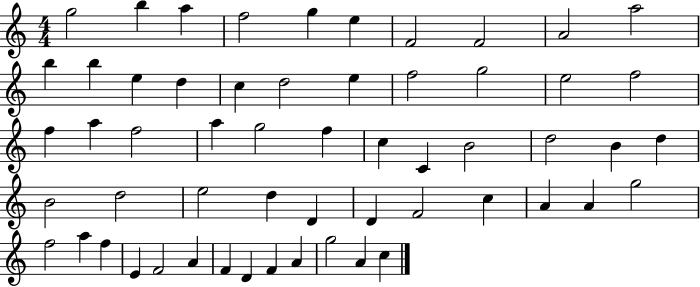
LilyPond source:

{
  \clef treble
  \numericTimeSignature
  \time 4/4
  \key c \major
  g''2 b''4 a''4 | f''2 g''4 e''4 | f'2 f'2 | a'2 a''2 | \break b''4 b''4 e''4 d''4 | c''4 d''2 e''4 | f''2 g''2 | e''2 f''2 | \break f''4 a''4 f''2 | a''4 g''2 f''4 | c''4 c'4 b'2 | d''2 b'4 d''4 | \break b'2 d''2 | e''2 d''4 d'4 | d'4 f'2 c''4 | a'4 a'4 g''2 | \break f''2 a''4 f''4 | e'4 f'2 a'4 | f'4 d'4 f'4 a'4 | g''2 a'4 c''4 | \break \bar "|."
}